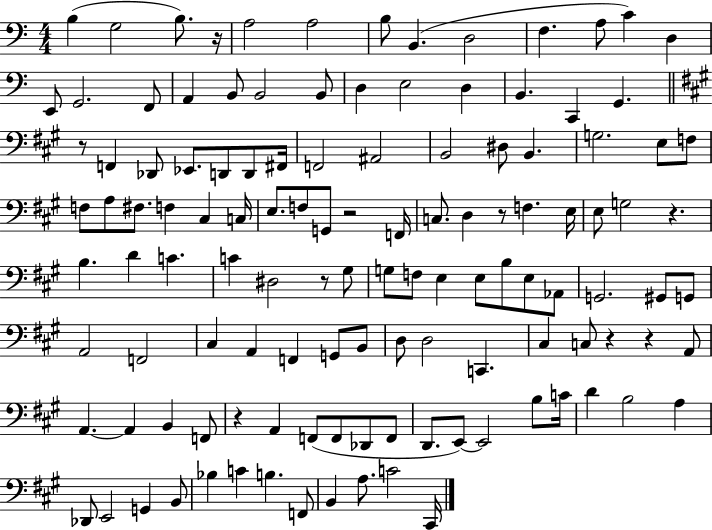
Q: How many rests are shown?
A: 9